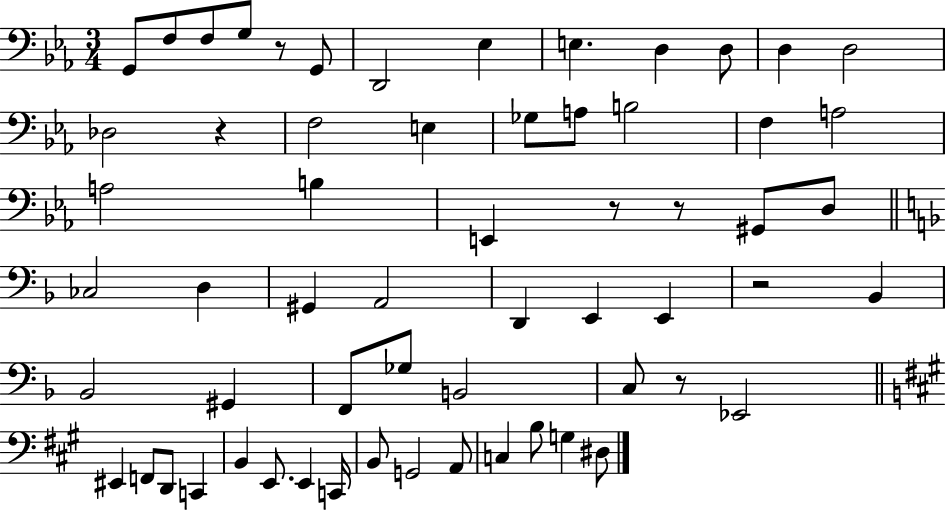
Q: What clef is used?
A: bass